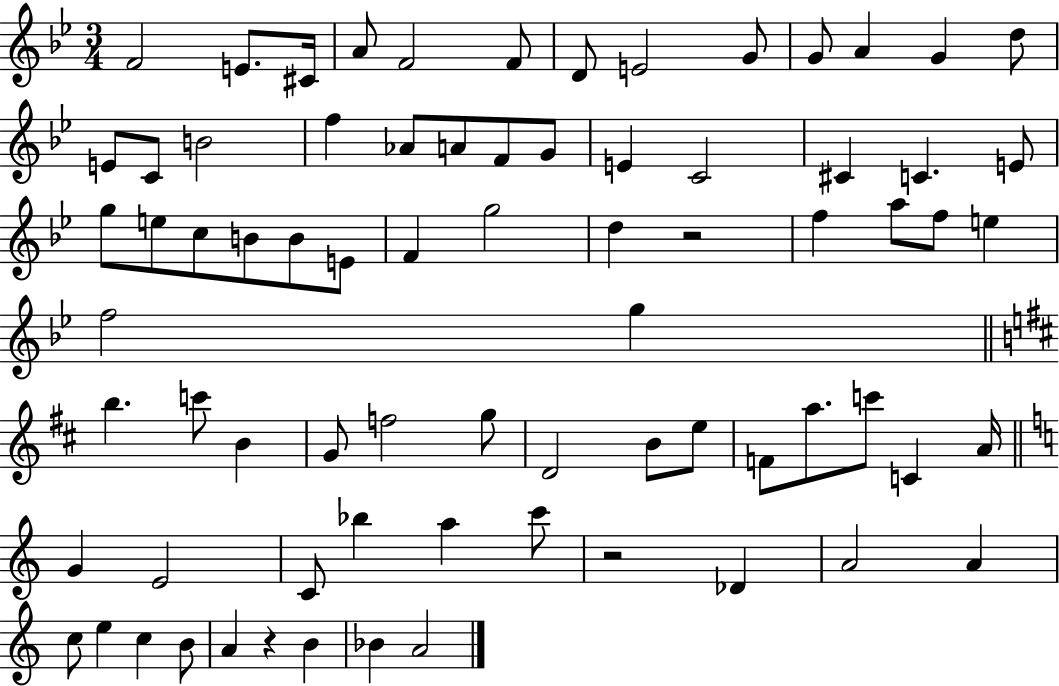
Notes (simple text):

F4/h E4/e. C#4/s A4/e F4/h F4/e D4/e E4/h G4/e G4/e A4/q G4/q D5/e E4/e C4/e B4/h F5/q Ab4/e A4/e F4/e G4/e E4/q C4/h C#4/q C4/q. E4/e G5/e E5/e C5/e B4/e B4/e E4/e F4/q G5/h D5/q R/h F5/q A5/e F5/e E5/q F5/h G5/q B5/q. C6/e B4/q G4/e F5/h G5/e D4/h B4/e E5/e F4/e A5/e. C6/e C4/q A4/s G4/q E4/h C4/e Bb5/q A5/q C6/e R/h Db4/q A4/h A4/q C5/e E5/q C5/q B4/e A4/q R/q B4/q Bb4/q A4/h